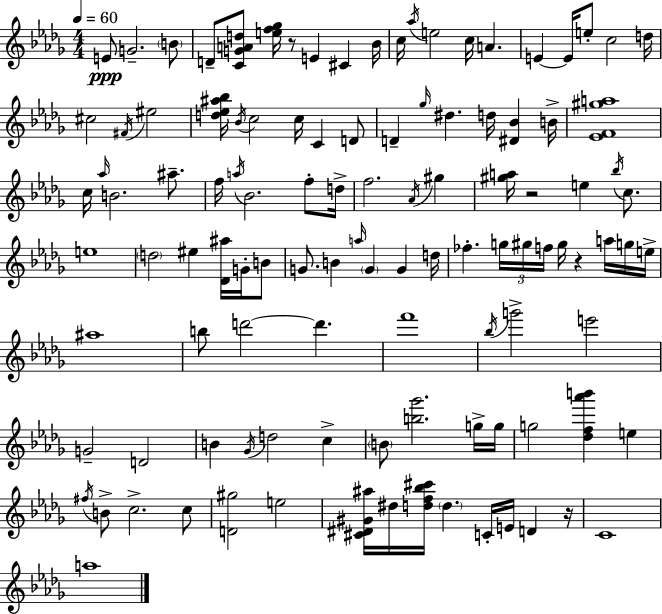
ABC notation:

X:1
T:
M:4/4
L:1/8
Q:1/4=60
K:Bbm
!ppp!=E !tenuto!=G6 =B | !tenuto!=D [C=G=A=d] [=ef_g]/2 z =E2 ^C2 B/2 | c/2 {/a/2} =e4 c/2 =A3 | =E2- =E/2 .=e c4 =d/2 |
^c4 {/^F/2} ^e4 | [=de^ab]/2 {/B/2} c4 c/2 C2 =D | !tenuto!=D2 {g/2} ^d3 =d/2 [^DB]2 !accent!=B/2 | [EF^g=a]8 |
c/2 {a/2} =B6 !tenuto!^a3/2 | f/2 {/=a/2} B6 .f !accent!=d/2 | f6 {/A/2} ^g2 | [^g=a]/2 z4 =e2 {/b/2} c3/2 |
=e8 | =d4 ^e2 [_D^a]/2 .=G/2 =B | =G3/2 =B2 {=a/2} =G2 =G2 =d/2 | ._f3 (3=g/2 ^g/2 =f/2 ^g/2 z2 =a/2 =g/2 !accent!=e/2 |
^a8 | =b =d'4- =d'3 | f'8 | {/b/2} !accent!=g'4 =e'4 |
!tenuto!=G4 =D4 | =B2 {/G/2} =d4 !accent!c2 | =B [=bg']6 !accent!=g/2 =g/2 | =g4 [dfa'=b']2 =e2 |
{/^f/2} !accent!=B !accent!c6 c | [=D^g]4 =e4 | [^C^D^G^a]/2 ^d/2 [=dfb^c']/2 =d3 .=C/2 =E/2 =D2 z/2 | C8 |
=a8 |]